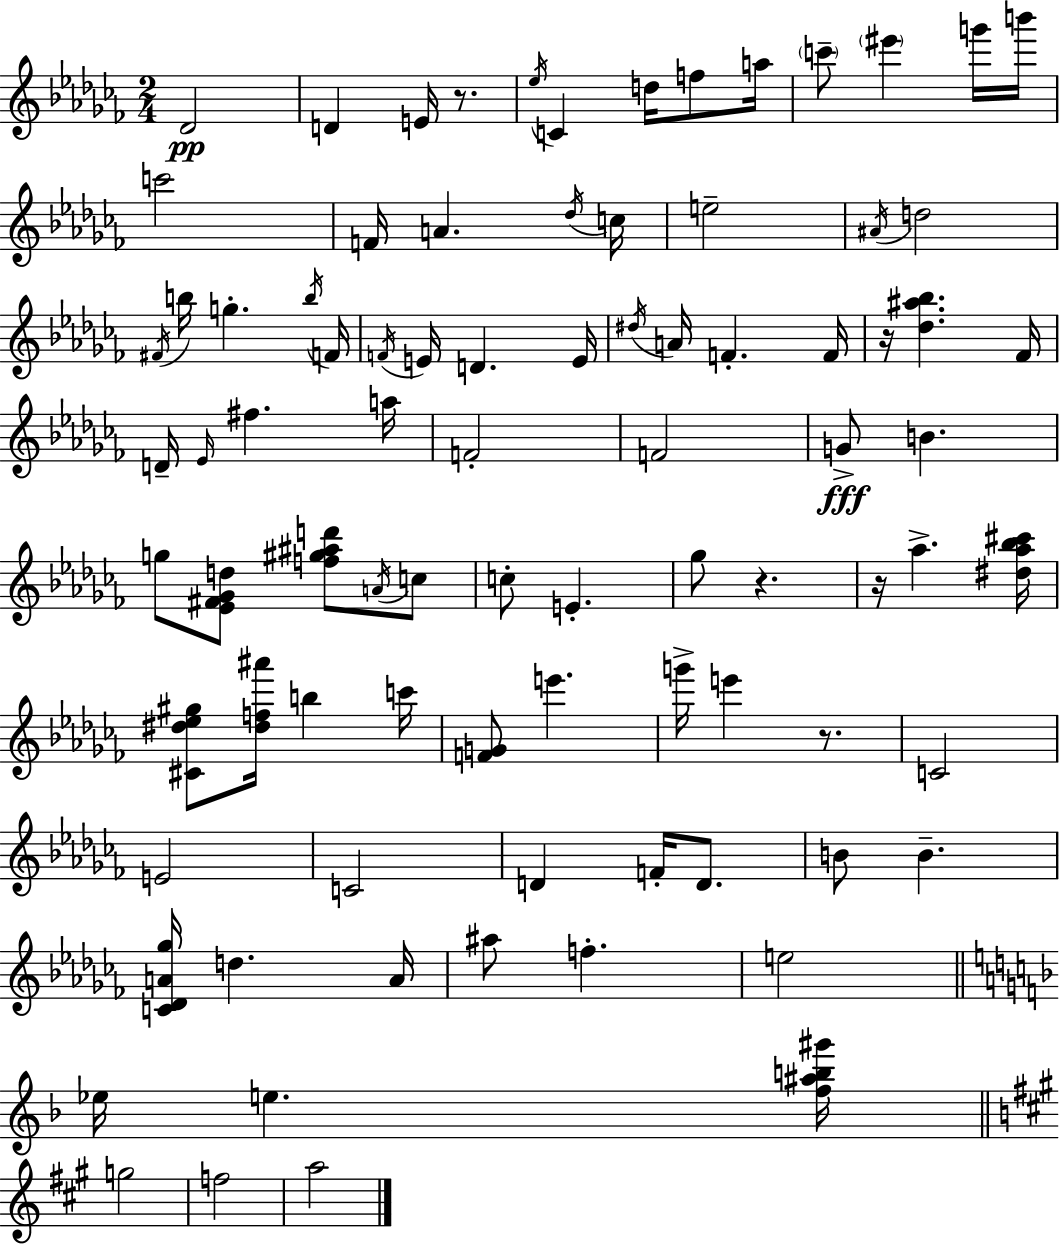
X:1
T:
M:2/4
L:1/8
K:Abm
!pp!D4 | =D2 =E/2 z3/2 | {/e/2} =C2 =d/2 =f =a/2 | !tenuto!=c' ^e'2 =g'/2 =b'/2 |
=c'4 | =F/2 =A3 {/d/2} =c/2 | !tenuto!=e4 | {/^A/2} =d4 |
{/^F/2} =b/2 .=g3 {/=b/2} =F/2 | {/=F/2} =E/2 =D3 =E/2 | {/^d/2} =A/2 .=F3 =F/2 | z/2 [d^ab]3 F/2 |
!tenuto!=D/2 {E/2} ^f3 =a/2 | .=F4 | =F4 | !fff!!accent!=G =B3 |
=g [E^F_G=d] [=f^g^a=d'] {/=A/2} =c | .=c .=E3 | g z3 | z/2 !accent!a3 [^dab^c']/2 |
[^C^de^g] [^d=f^a']/2 =b2 =c'/2 | [=F=G] =e'3 | !accent!=g'/2 =e'2 z3/2 | =C4 |
=E4 | =C4 | =D2 .=F/2 =D3/2 | =B !tenuto!=B3 |
[=CD=Ag]/2 =d3 =A/2 | ^a .=f3 | =e4 ||
K:Dm
_e/2 =e3 [f^a=b^g']/2 ||
K:A
=g4 | =f4 | a4 |]